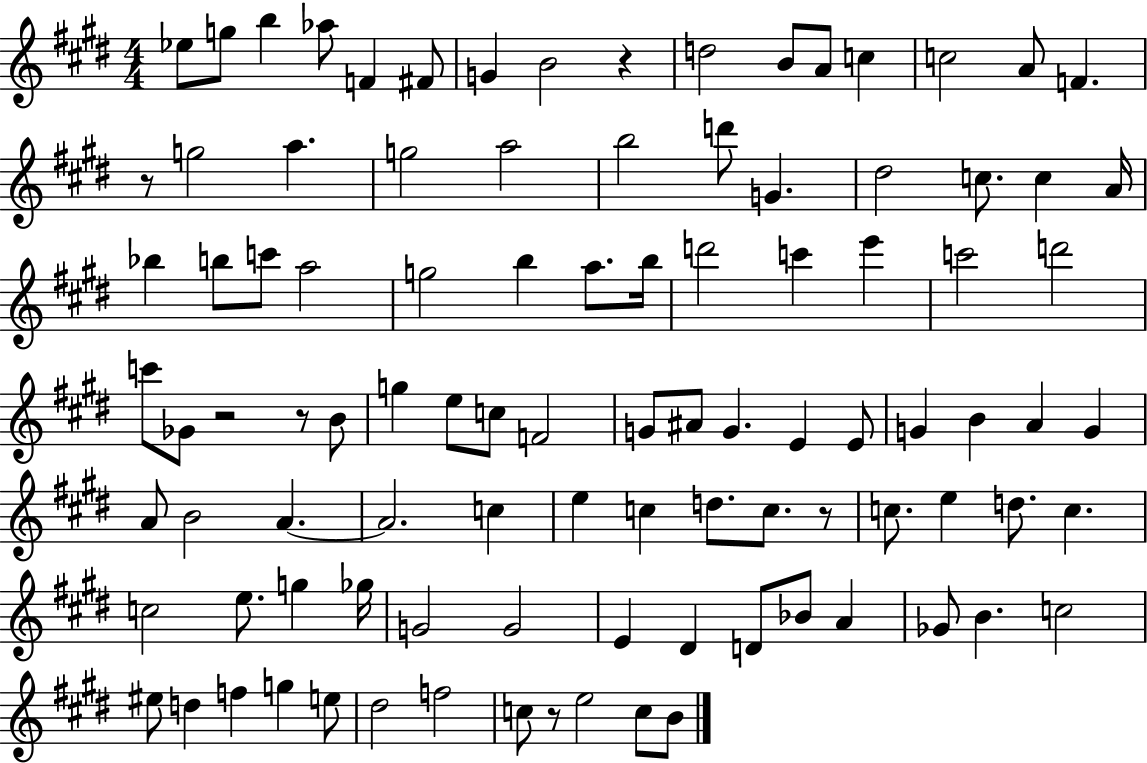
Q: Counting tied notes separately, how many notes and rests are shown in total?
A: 99